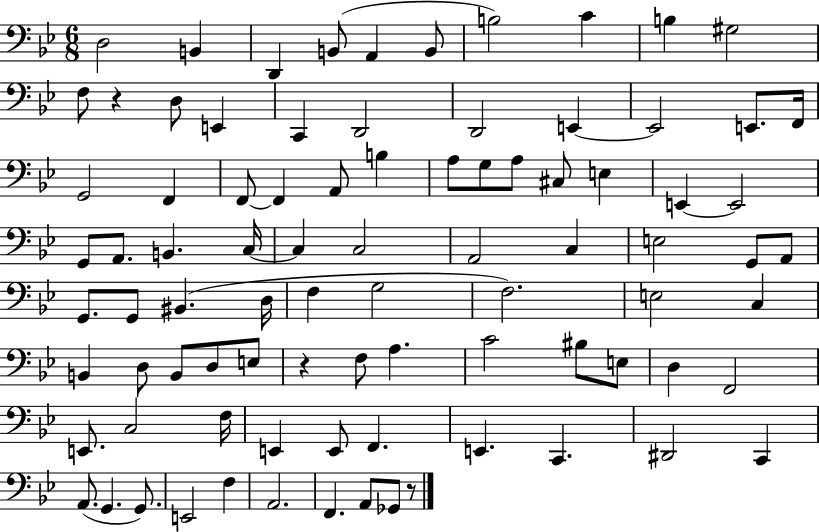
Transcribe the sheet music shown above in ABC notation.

X:1
T:
M:6/8
L:1/8
K:Bb clef=bass
D,4 =B,,2 | D,,2 (=B,, A,,2 =B,, | =B,4) C2 | =B,2 ^G,4 |
F, z2 D, =E,,2 | C,,2 D,,4 | D,,4 =E,,2- | =E,,4 =E,,3/2 F,,/2 |
G,,4 F,,2 | F,,- F,,2 A,, =B,2 | A, G, A, ^C, =E,2 | =E,,2- =E,,4 |
G,, A,,3/2 =B,,3 C,/2- | C,2 C,4 | A,,4 C,2 | =E,4 G,, A,, |
G,,3/2 G,, (^B,,3 D,/2 | F,2 G,4 | F,6) | =E,4 C,2 |
=B,,2 D, =B,, D, =E, | z2 F, A,3 | C4 ^B, =E, | D,2 F,,4 |
=E,,3/2 C,4 F,/2 | =E,,2 =E,, F,,3 | =E,,3 C,,3 | ^D,,4 C,,2 |
(A,,3/2 G,,3 G,,3/2) | =E,,4 F,2 | A,,6 | F,,3 A,, _G,, z |]